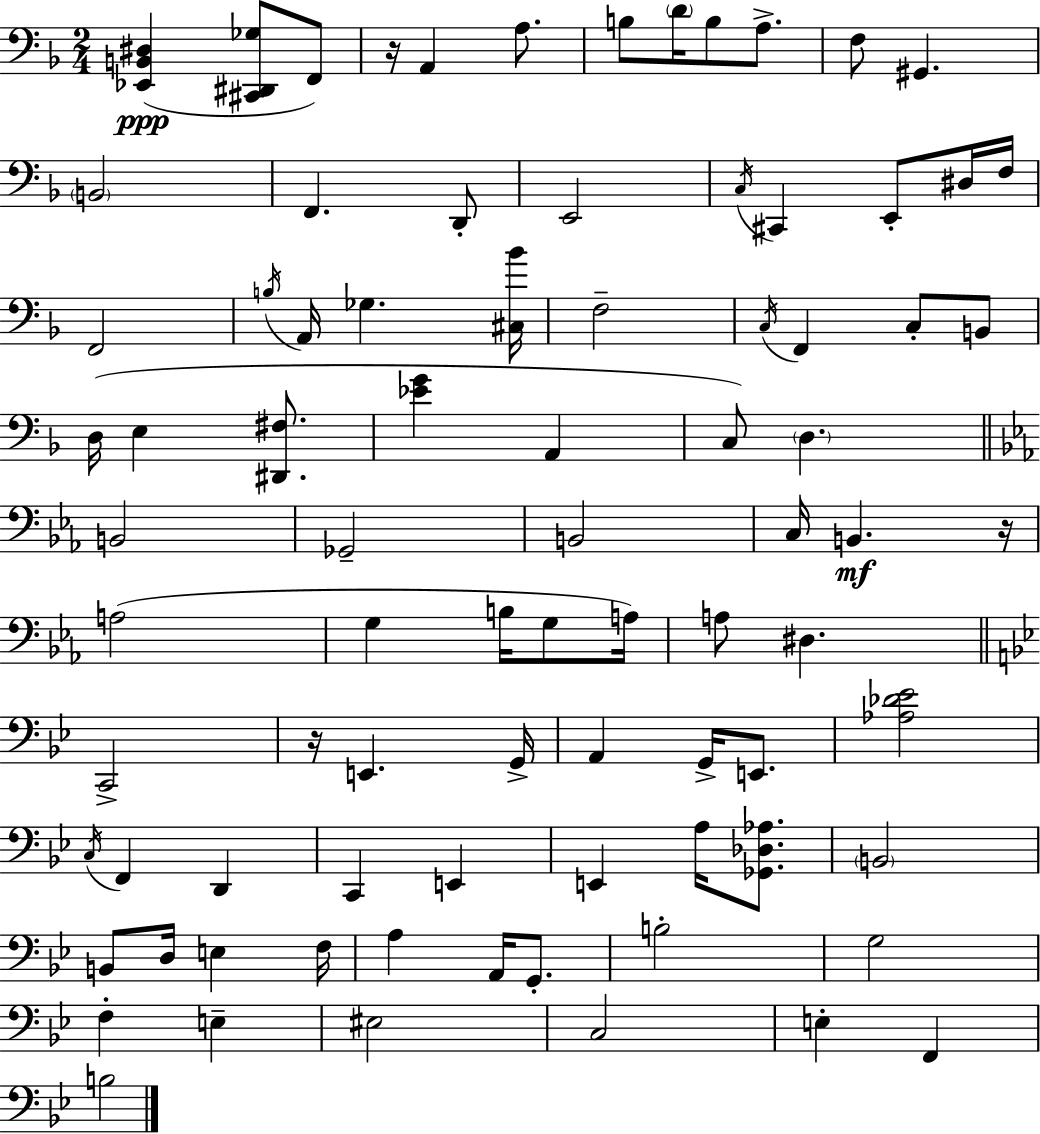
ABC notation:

X:1
T:
M:2/4
L:1/8
K:Dm clef=bass
(!ppp![_E,,=B,,^D,]2 [^C,,^D,,_G,] F,,) | z/2 A,,2 A,3/2 | =B, D/2 =B, !accent!A,3/2 | F, ^G,,3 |
=B,,4 | F,,3 .D,, | E,,4 | {/C,/2} ^C,,2 .E,, ^D,/2 F,/2 |
F,,4 | {/=B,/2} A,,/2 _G,3 [^C,_B]/2 | !tenuto!F,4 | {/C,/2} F,,2 .C, =B,, |
(D,/2 E,2 [^D,,^F,]3/2 | [_EG]2 A,,2 | C,) D,3 ||
K:Eb clef=bass
=B,,4 | !tenuto!_G,,4 | =B,,4 | C,/2 !mf!=B,,3 z/2 |
(=A,4 | G,2 =B,/2 G, =A,/2) | =A, ^D,3 ||
K:Bb clef=bass
!accent!C,,4 | z/2 =E,,3 !accent!G,,/2 | A,,2 !accent!G,,/2 =E,,3/2 | [_A,_DE]4 |
{/C,/2} F,,2 D,,2 | C,,2 =E,,2 | =E,,2 A,/2 [_G,,_D,_A,]3/2 | =B,,4 |
=B,, D,/2 =E,2 F,/2 | A,2 A,,/2 .G,,3/2 | .=B,4 | G,4 |
.F,2 !tenuto!=E,2 | ^E,4 | C,4 | .=E,2 F,,2 |
=B,4 |]